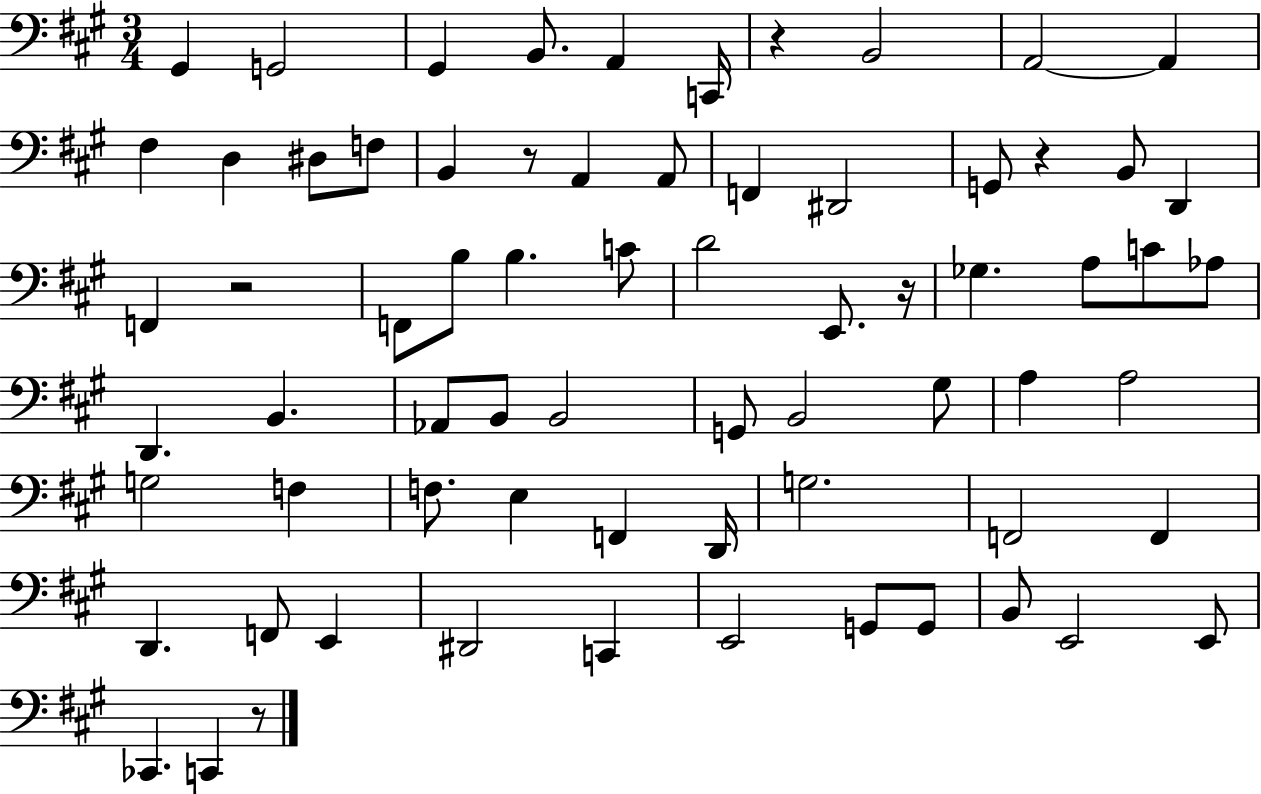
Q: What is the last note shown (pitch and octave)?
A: C2